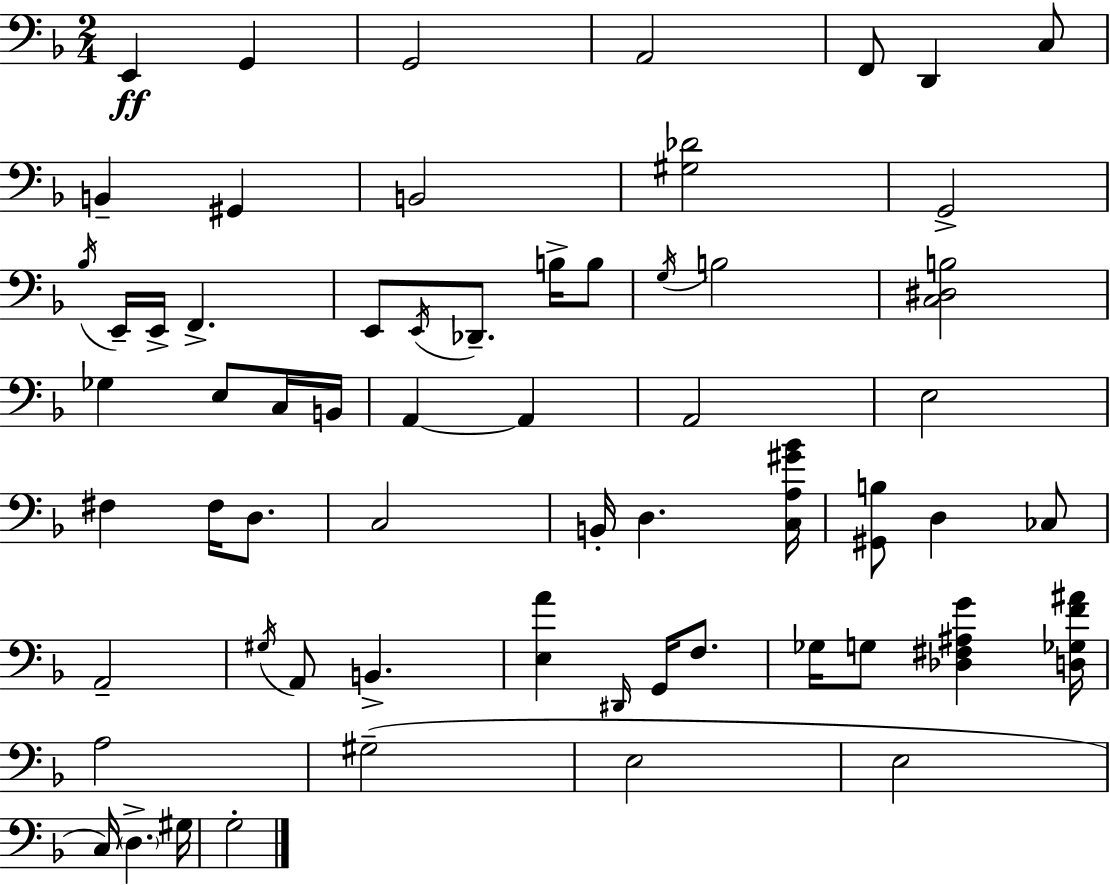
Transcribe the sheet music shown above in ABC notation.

X:1
T:
M:2/4
L:1/8
K:Dm clef=bass
!ff!E,,2 G,,2 | G,,4 | A,,4 | F,, D,,2 C, |
!tenuto!=B,,2 ^G,,2 | =B,,4 | [^G,_D]4 | !accent!G,,4 |
{/B,/2} !tenuto!E,,/2 !accent!E,,/2 !accent!F,,3 | E,, {/E,,/2} !tenuto!_D,,3/2 !accent!=B,/2 =B, | {/G,/2} =B,4 | [C,^D,=B,]4 |
_G,2 E, C,/2 =B,,/2 | A,,2- A,,2 | A,,4 | E,4 |
^F,2 ^F,/2 D,3/2 | C,4 | .=B,,/2 D,3 [C,A,^G_B]/2 | [^G,,=B,] D,2 _C, |
!tenuto!A,,4 | {/^G,/2} A,, !accent!=B,,3 | [E,A]2 {^D,,/2} G,,/2 F,3/2 | _G,/2 =G, [_D,^F,^A,=G]2 [=D,_G,=F^A]/2 |
A,4 | (!tenuto!^G,4 | E,4 | E,4 |
C,/2) !accent!D,3 ^G,/2 | .G,4 |]